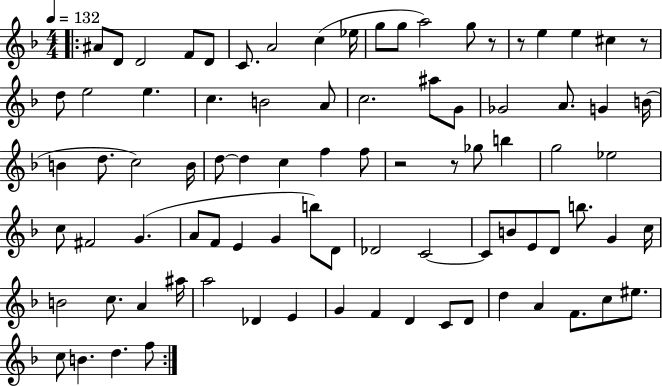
{
  \clef treble
  \numericTimeSignature
  \time 4/4
  \key f \major
  \tempo 4 = 132
  \repeat volta 2 { \bar ".|:" ais'8 d'8 d'2 f'8 d'8 | c'8. a'2 c''4( ees''16 | g''8 g''8 a''2) g''8 r8 | r8 e''4 e''4 cis''4 r8 | \break d''8 e''2 e''4. | c''4. b'2 a'8 | c''2. ais''8 g'8 | ges'2 a'8. g'4 b'16( | \break b'4 d''8. c''2) b'16 | d''8~ d''4 c''4 f''4 f''8 | r2 r8 ges''8 b''4 | g''2 ees''2 | \break c''8 fis'2 g'4.( | a'8 f'8 e'4 g'4 b''8) d'8 | des'2 c'2~ | c'8 b'8 e'8 d'8 b''8. g'4 c''16 | \break b'2 c''8. a'4 ais''16 | a''2 des'4 e'4 | g'4 f'4 d'4 c'8 d'8 | d''4 a'4 f'8. c''8 eis''8. | \break c''8 b'4. d''4. f''8 | }
}